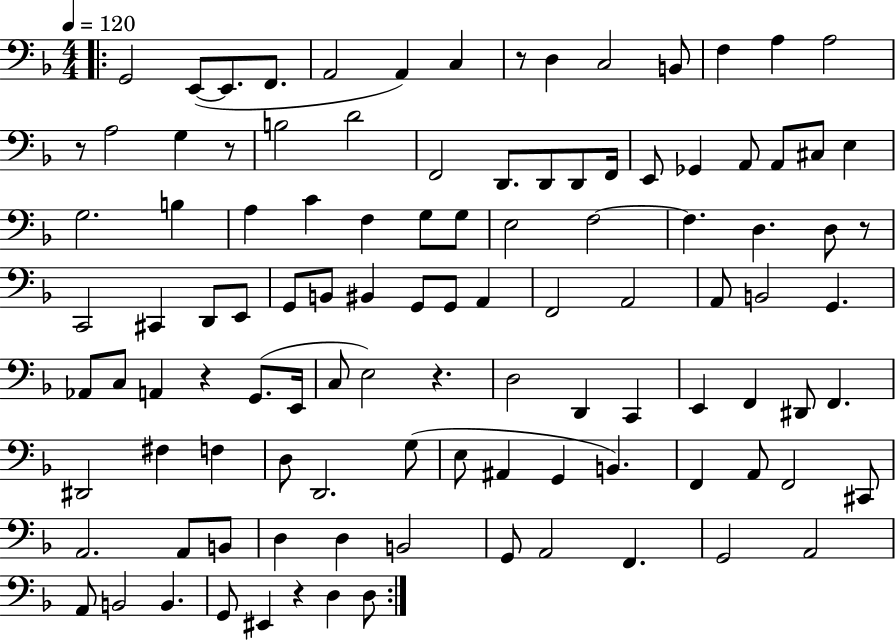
G2/h E2/e E2/e. F2/e. A2/h A2/q C3/q R/e D3/q C3/h B2/e F3/q A3/q A3/h R/e A3/h G3/q R/e B3/h D4/h F2/h D2/e. D2/e D2/e F2/s E2/e Gb2/q A2/e A2/e C#3/e E3/q G3/h. B3/q A3/q C4/q F3/q G3/e G3/e E3/h F3/h F3/q. D3/q. D3/e R/e C2/h C#2/q D2/e E2/e G2/e B2/e B#2/q G2/e G2/e A2/q F2/h A2/h A2/e B2/h G2/q. Ab2/e C3/e A2/q R/q G2/e. E2/s C3/e E3/h R/q. D3/h D2/q C2/q E2/q F2/q D#2/e F2/q. D#2/h F#3/q F3/q D3/e D2/h. G3/e E3/e A#2/q G2/q B2/q. F2/q A2/e F2/h C#2/e A2/h. A2/e B2/e D3/q D3/q B2/h G2/e A2/h F2/q. G2/h A2/h A2/e B2/h B2/q. G2/e E#2/q R/q D3/q D3/e